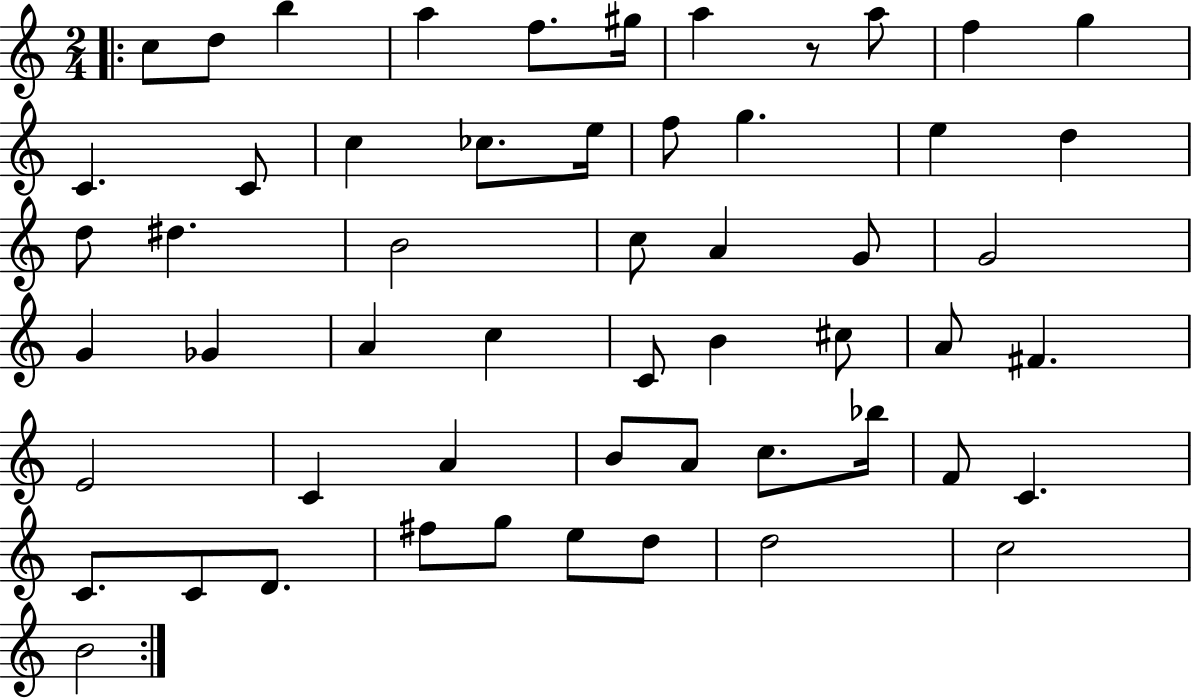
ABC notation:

X:1
T:
M:2/4
L:1/8
K:C
|: c d b2 | a2 f3/2 ^g/2 | a2 z a | f2 g2 |
C3 C | c2 _c3/2 e/2 | f g3 | e2 d2 |
d ^d3 | B4 | c A2 G | G4 |
G2 _G2 | A2 c2 | C B2 ^c | A ^F3 |
E4 | C2 A2 | B A c3/2 _b/2 | F C3 |
C3/2 C D3/2 | ^f g e d | d4 | c4 |
B4 :|